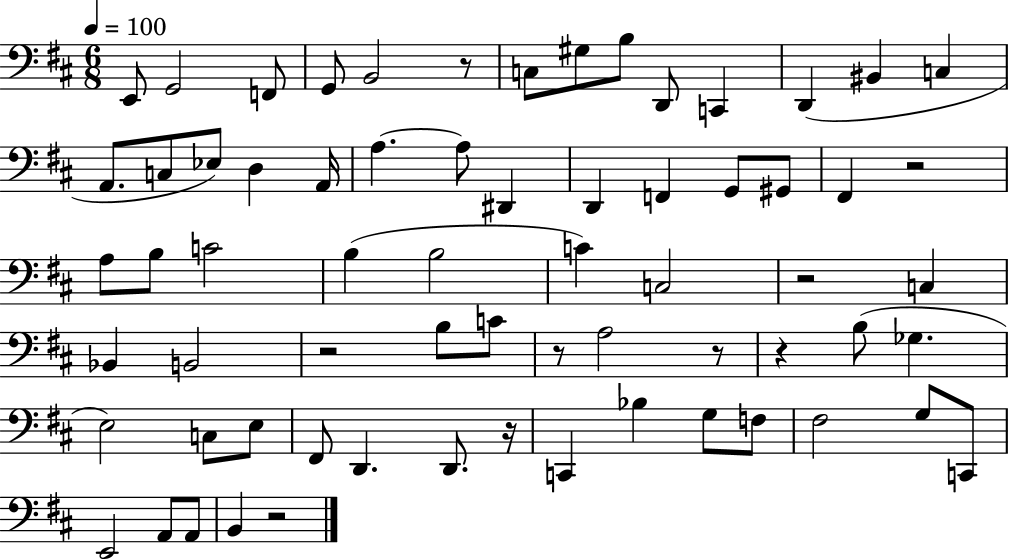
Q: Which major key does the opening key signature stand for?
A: D major